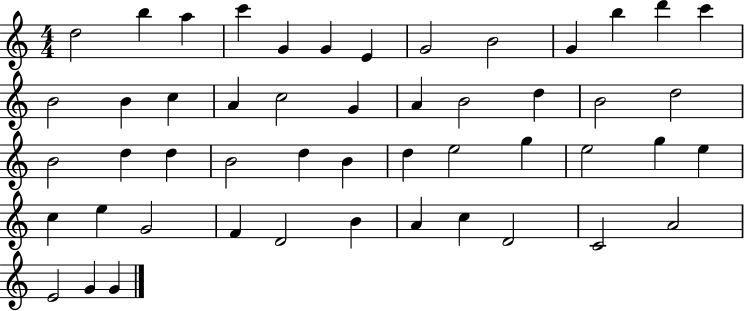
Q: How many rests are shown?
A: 0